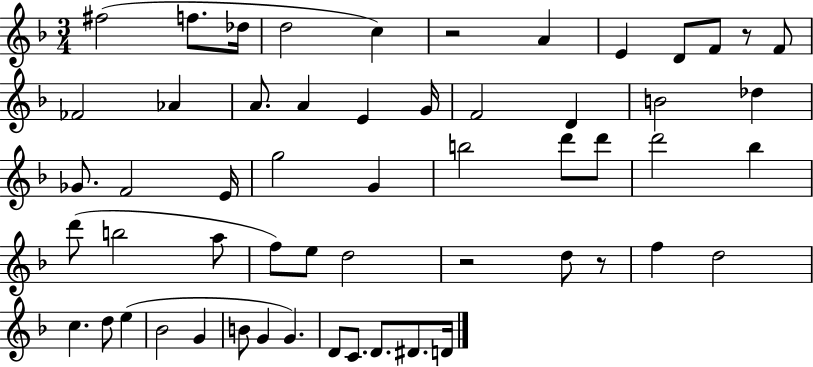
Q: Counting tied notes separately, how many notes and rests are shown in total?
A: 56